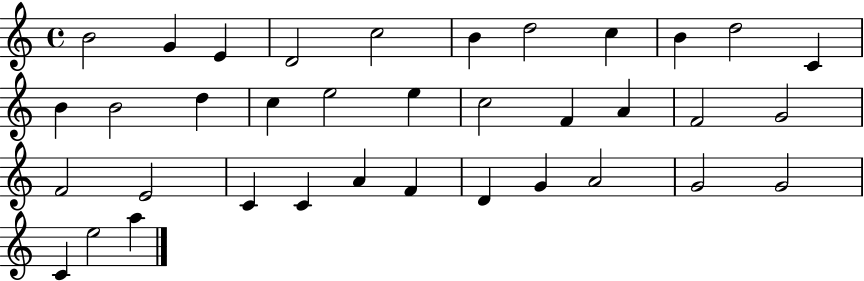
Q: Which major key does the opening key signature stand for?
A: C major